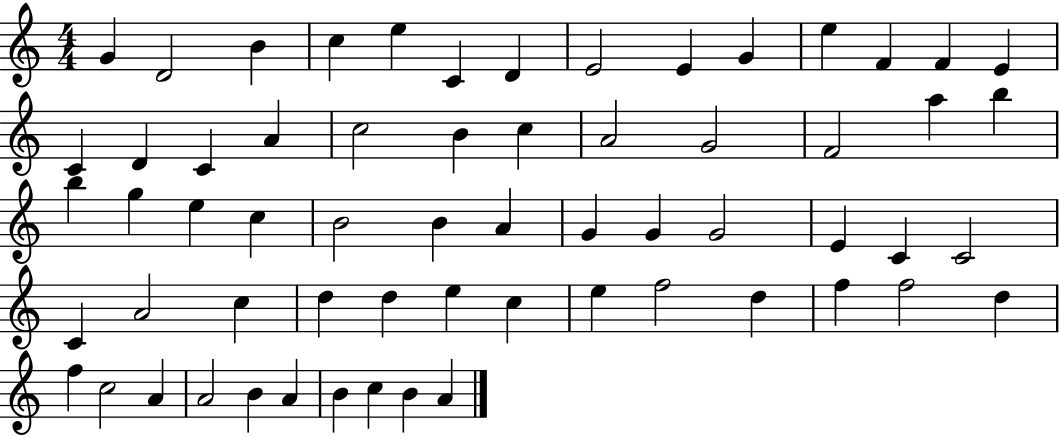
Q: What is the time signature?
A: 4/4